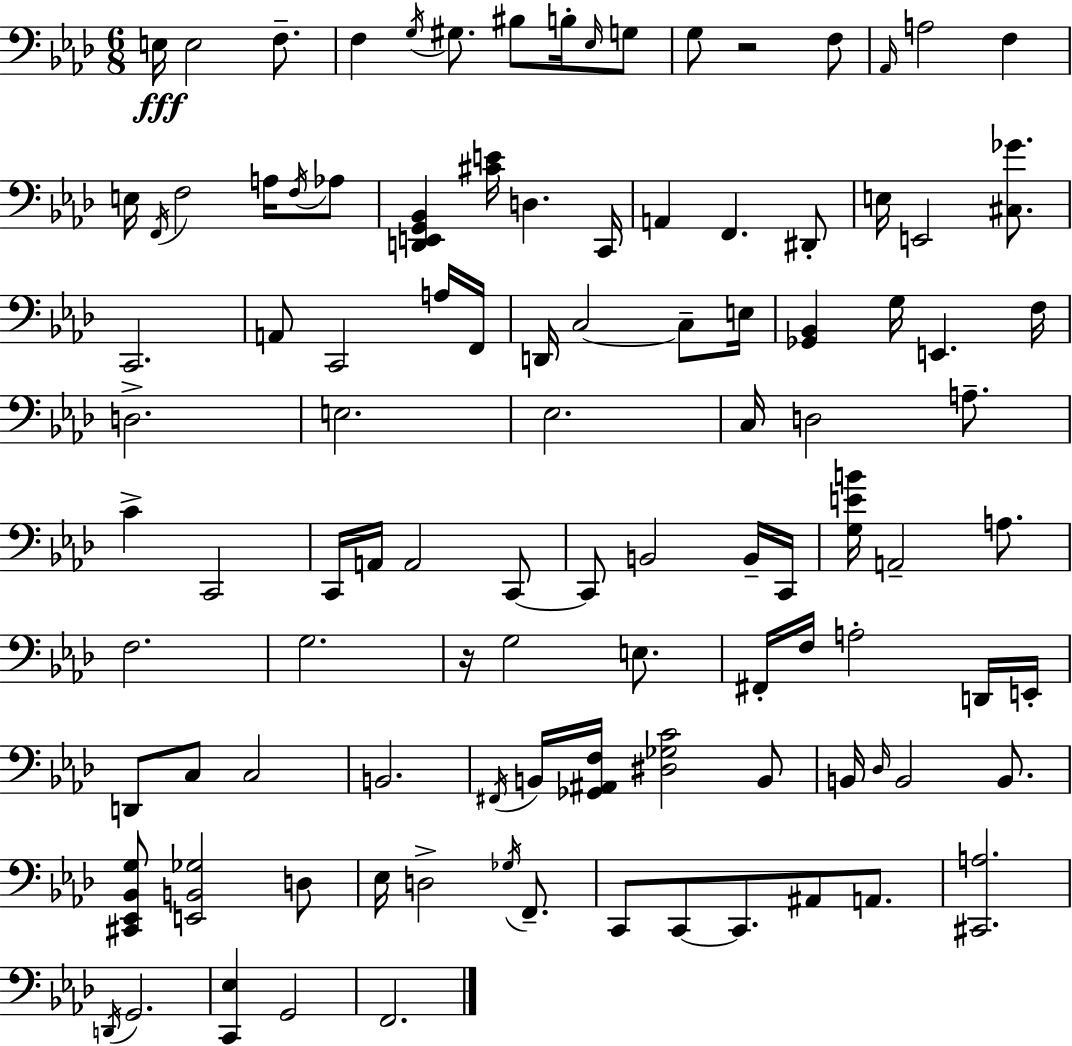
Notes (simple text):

E3/s E3/h F3/e. F3/q {G3/s} G#3/e. B#3/e B3/s {Eb3/s} G3/e G3/e R/h F3/e {Ab2/s} A3/h F3/q E3/s {F2/s} F3/h A3/s {F3/s} Ab3/e [D2,E2,G2,Bb2]/q [C#4,E4]/s D3/q. C2/s A2/q F2/q. D#2/e E3/s E2/h [C#3,Gb4]/e. C2/h. A2/e C2/h A3/s F2/s D2/s C3/h C3/e E3/s [Gb2,Bb2]/q G3/s E2/q. F3/s D3/h. E3/h. Eb3/h. C3/s D3/h A3/e. C4/q C2/h C2/s A2/s A2/h C2/e C2/e B2/h B2/s C2/s [G3,E4,B4]/s A2/h A3/e. F3/h. G3/h. R/s G3/h E3/e. F#2/s F3/s A3/h D2/s E2/s D2/e C3/e C3/h B2/h. {F#2/s} B2/s [Gb2,A#2,F3]/s [D#3,Gb3,C4]/h B2/e B2/s {Db3/s} B2/h B2/e. [C#2,Eb2,Bb2,G3]/e [E2,B2,Gb3]/h D3/e Eb3/s D3/h {Gb3/s} F2/e. C2/e C2/e C2/e. A#2/e A2/e. [C#2,A3]/h. {D2/s} G2/h. [C2,Eb3]/q G2/h F2/h.